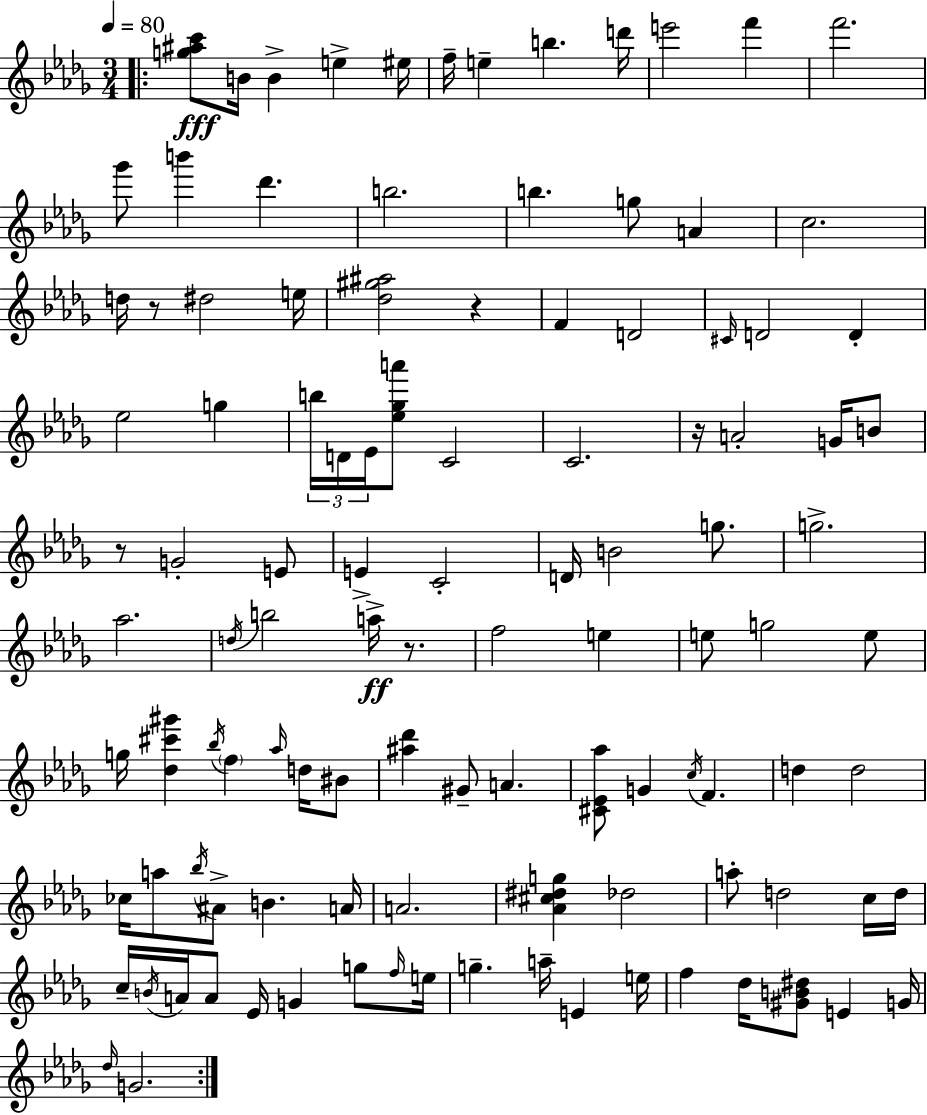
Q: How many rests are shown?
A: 5